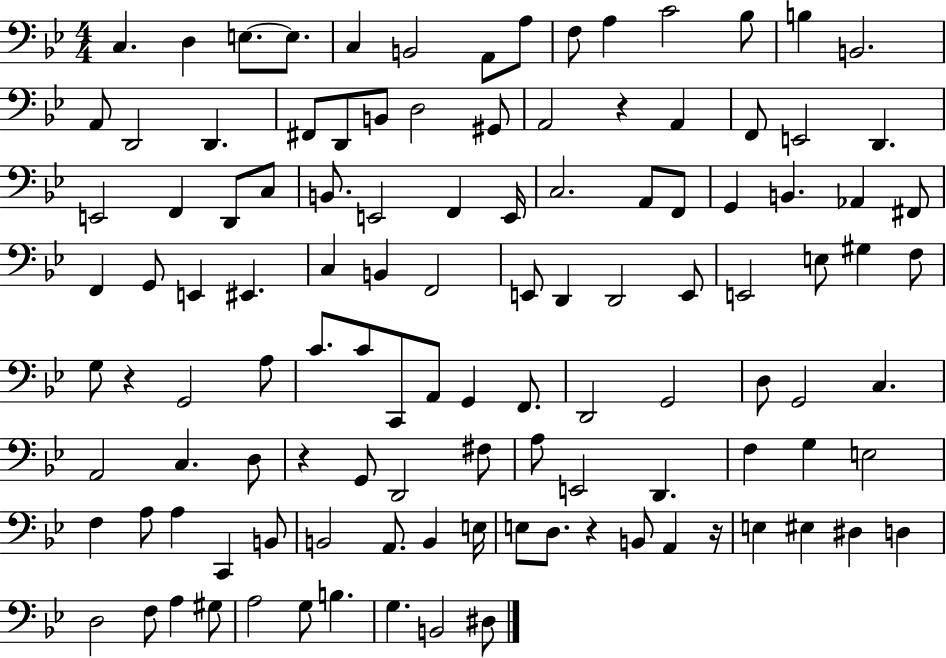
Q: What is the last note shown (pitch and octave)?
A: D#3